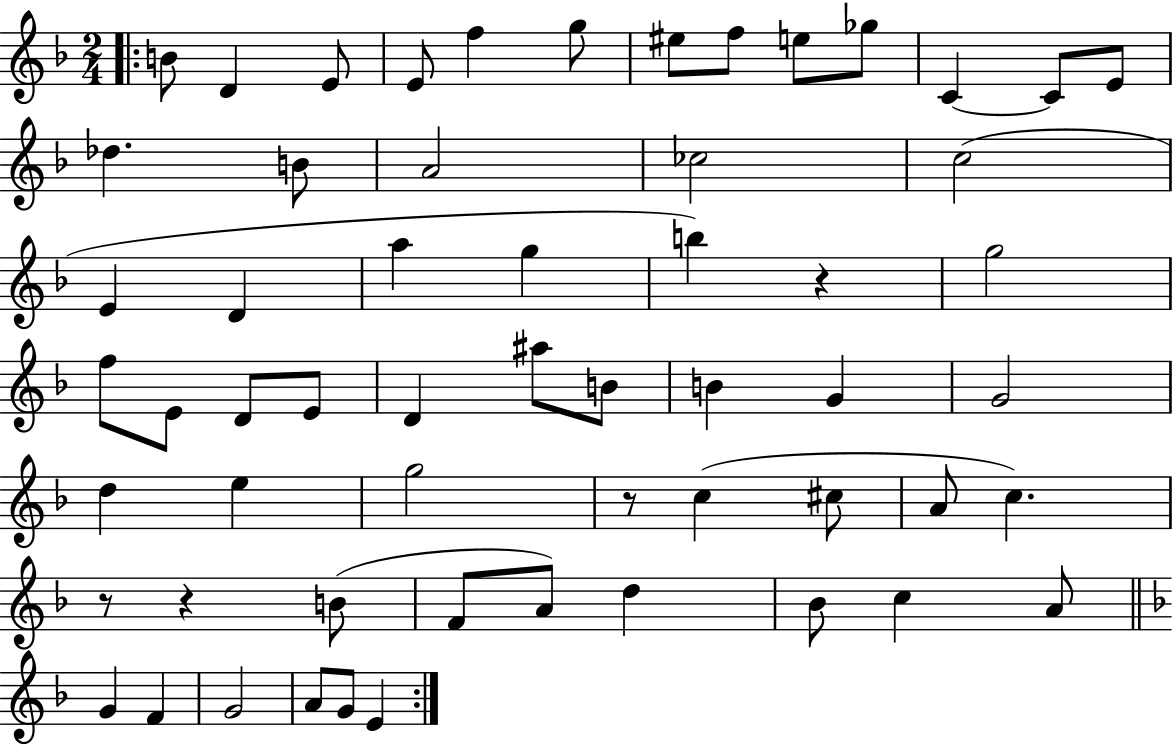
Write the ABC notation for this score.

X:1
T:
M:2/4
L:1/8
K:F
|: =B D2 E | E f2 g | ^e f =e _g | C2- C E |
_d3 =B | A4 | _c4 | (c4 |
E2 D2 | a2 g2 | =b2) z2 | g4 |
f E D E | D2 ^a =B | =B2 G2 | G4 |
d2 e2 | g4 | z (c2 ^c | A c3) |
z z2 (=B | F A) d2 | B c2 A ||
K:F
G2 F2 | G4 | A G E2 :|